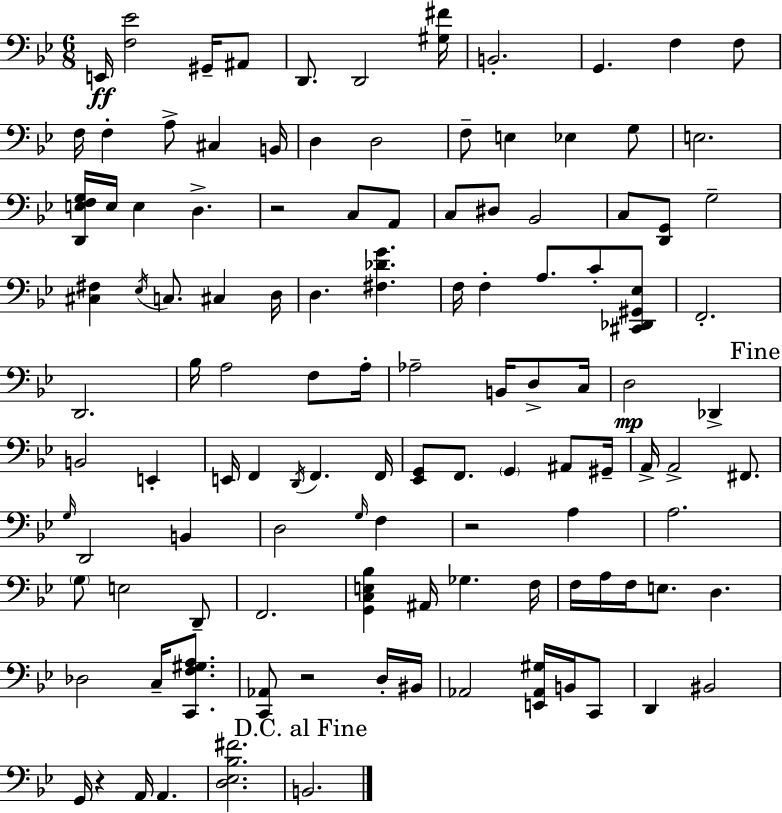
E2/s [F3,Eb4]/h G#2/s A#2/e D2/e. D2/h [G#3,F#4]/s B2/h. G2/q. F3/q F3/e F3/s F3/q A3/e C#3/q B2/s D3/q D3/h F3/e E3/q Eb3/q G3/e E3/h. [D2,E3,F3,G3]/s E3/s E3/q D3/q. R/h C3/e A2/e C3/e D#3/e Bb2/h C3/e [D2,G2]/e G3/h [C#3,F#3]/q {Eb3/s} C3/e. C#3/q D3/s D3/q. [F#3,Db4,G4]/q. F3/s F3/q A3/e. C4/e [C#2,Db2,G#2,Eb3]/e F2/h. D2/h. Bb3/s A3/h F3/e A3/s Ab3/h B2/s D3/e C3/s D3/h Db2/q B2/h E2/q E2/s F2/q {D2/s} F2/q. F2/s [Eb2,G2]/e F2/e. G2/q A#2/e G#2/s A2/s A2/h F#2/e. {G3/s} D2/h B2/q D3/h {G3/s} F3/q R/h A3/q A3/h. G3/e E3/h D2/e F2/h. [G2,C3,E3,Bb3]/q A#2/s Gb3/q. F3/s F3/s A3/s F3/s E3/e. D3/q. Db3/h C3/s [C2,F3,G#3,A3]/e. [C2,Ab2]/e R/h D3/s B#2/s Ab2/h [E2,Ab2,G#3]/s B2/s C2/e D2/q B#2/h G2/s R/q A2/s A2/q. [D3,Eb3,Bb3,F#4]/h. B2/h.